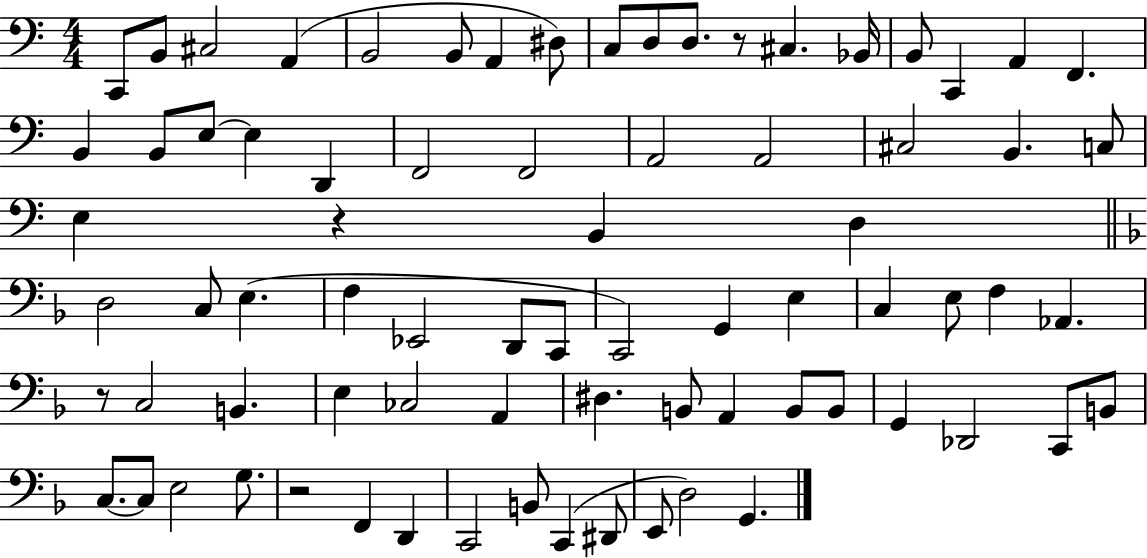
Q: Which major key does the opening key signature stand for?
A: C major